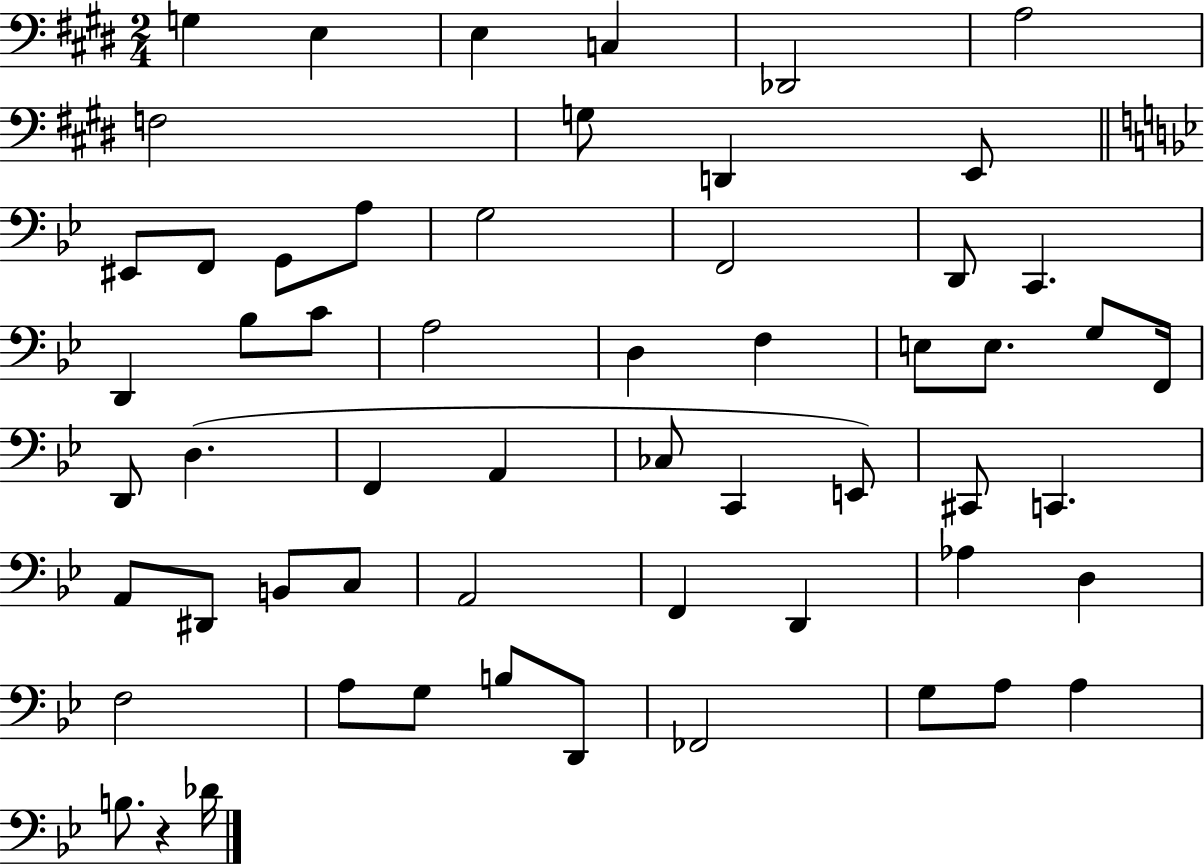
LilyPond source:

{
  \clef bass
  \numericTimeSignature
  \time 2/4
  \key e \major
  g4 e4 | e4 c4 | des,2 | a2 | \break f2 | g8 d,4 e,8 | \bar "||" \break \key g \minor eis,8 f,8 g,8 a8 | g2 | f,2 | d,8 c,4. | \break d,4 bes8 c'8 | a2 | d4 f4 | e8 e8. g8 f,16 | \break d,8 d4.( | f,4 a,4 | ces8 c,4 e,8) | cis,8 c,4. | \break a,8 dis,8 b,8 c8 | a,2 | f,4 d,4 | aes4 d4 | \break f2 | a8 g8 b8 d,8 | fes,2 | g8 a8 a4 | \break b8. r4 des'16 | \bar "|."
}